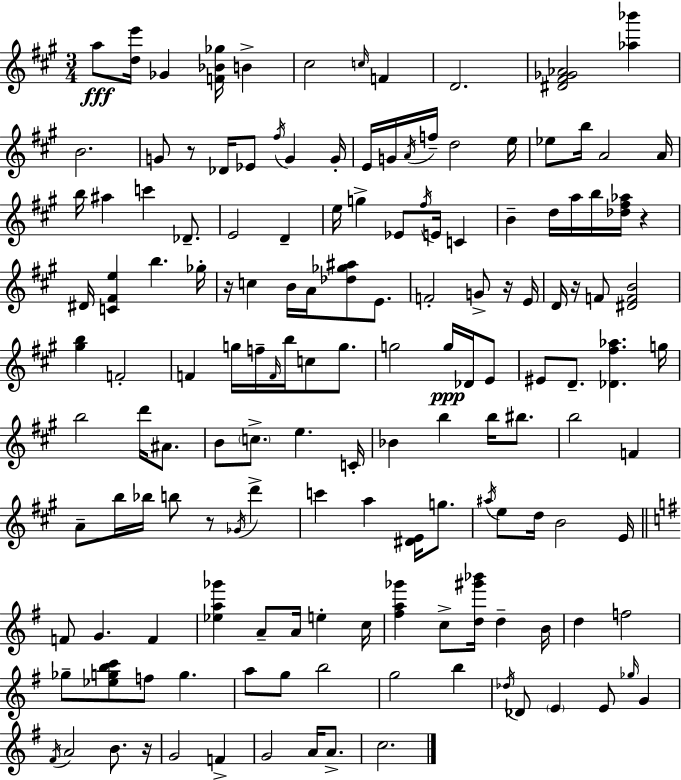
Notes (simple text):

A5/e [D5,E6]/s Gb4/q [F4,Bb4,Gb5]/s B4/q C#5/h {C5/s} F4/q D4/h. [D#4,F#4,Gb4,Ab4]/h [Ab5,Bb6]/q B4/h. G4/e R/e Db4/s Eb4/e {F#5/s} G4/q G4/s E4/s G4/s {A4/s} F5/s D5/h E5/s Eb5/e B5/s A4/h A4/s B5/s A#5/q C6/q Db4/e. E4/h D4/q E5/s G5/q Eb4/e {F#5/s} E4/s C4/q B4/q D5/s A5/s B5/s [Db5,F#5,Ab5]/s R/q D#4/s [C4,F#4,E5]/q B5/q. Gb5/s R/s C5/q B4/s A4/s [Db5,Gb5,A#5]/e E4/e. F4/h G4/e R/s E4/s D4/s R/s F4/e [D#4,F4,B4]/h [G#5,B5]/q F4/h F4/q G5/s F5/s {F4/s} B5/s C5/e G5/e. G5/h G5/s Db4/s E4/e E#4/e D4/e. [Db4,F#5,Ab5]/q. G5/s B5/h D6/s A#4/e. B4/e C5/e. E5/q. C4/s Bb4/q B5/q B5/s B#5/e. B5/h F4/q A4/e B5/s Bb5/s B5/e R/e {Gb4/s} D6/q C6/q A5/q [D#4,E4]/s G5/e. {A#5/s} E5/e D5/s B4/h E4/s F4/e G4/q. F4/q [Eb5,A5,Gb6]/q A4/e A4/s E5/q C5/s [F#5,A5,Gb6]/q C5/e [D5,G#6,Bb6]/s D5/q B4/s D5/q F5/h Gb5/e [Eb5,G5,B5,C6]/e F5/e G5/q. A5/e G5/e B5/h G5/h B5/q {Db5/s} Db4/e E4/q E4/e {Gb5/s} G4/q {F#4/s} A4/h B4/e. R/s G4/h F4/q G4/h A4/s A4/e. C5/h.